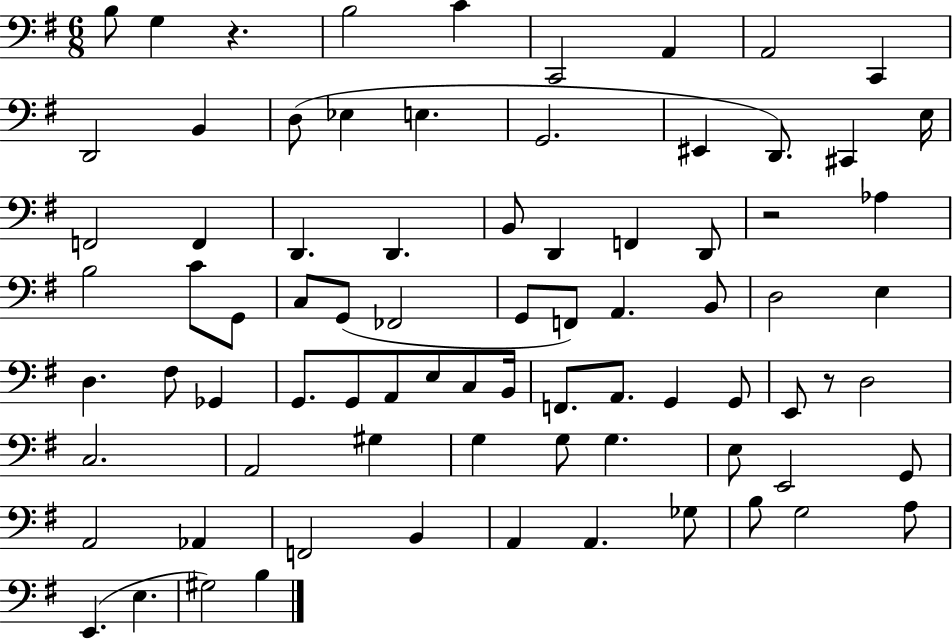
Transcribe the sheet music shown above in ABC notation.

X:1
T:
M:6/8
L:1/8
K:G clef=bass
B, G,2 z3 | B,4 C2 | C,,4 A,,2 | A,,4 C,,2 |
D,,4 B,,2 | (D, _E,2 =E,3 | G,,6 | ^E,,2 D,,3/2) ^C,,2 =E,/2 |
=F,,4 =F,,2 | D,,3 D,,3 | B,, D,,2 =F,,2 D,, | z4 _A,2 |
B,4 C G,, | C, (G,, _F,,4 | G,, =F,,) A,,3 B,, | D,4 E,2 |
D,3 F, _G,,2 | G,,3/2 G,, A,, E, C, B,,/2 | =F,,3/2 A,,3/2 G,,2 G,, | E,, z D,4 |
C,6 | A,,4 ^G,2 | G,2 G, G,3 | E, E,,4 G,, |
A,,4 _A,,2 | =F,,4 B,,2 | A,,2 A,,3 _G, | B, G,4 A, |
(E,,3 E,3 | ^G,4) B,2 |]